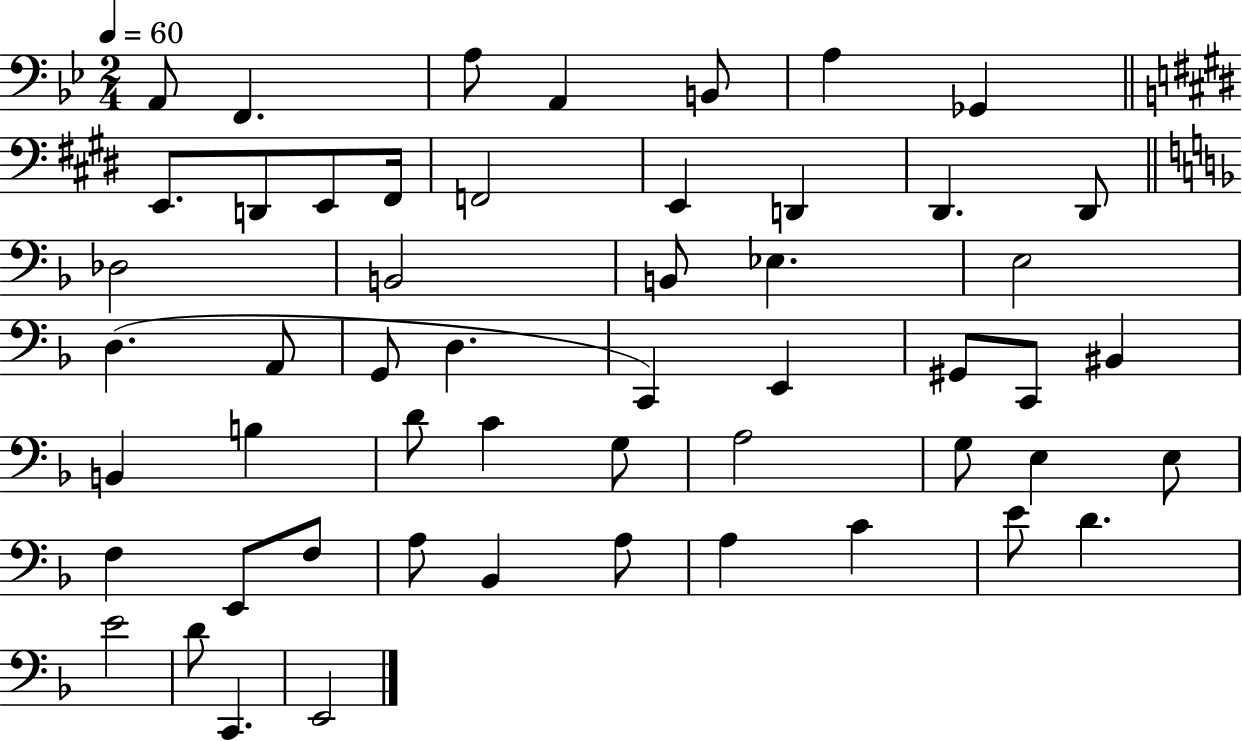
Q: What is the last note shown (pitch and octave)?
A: E2